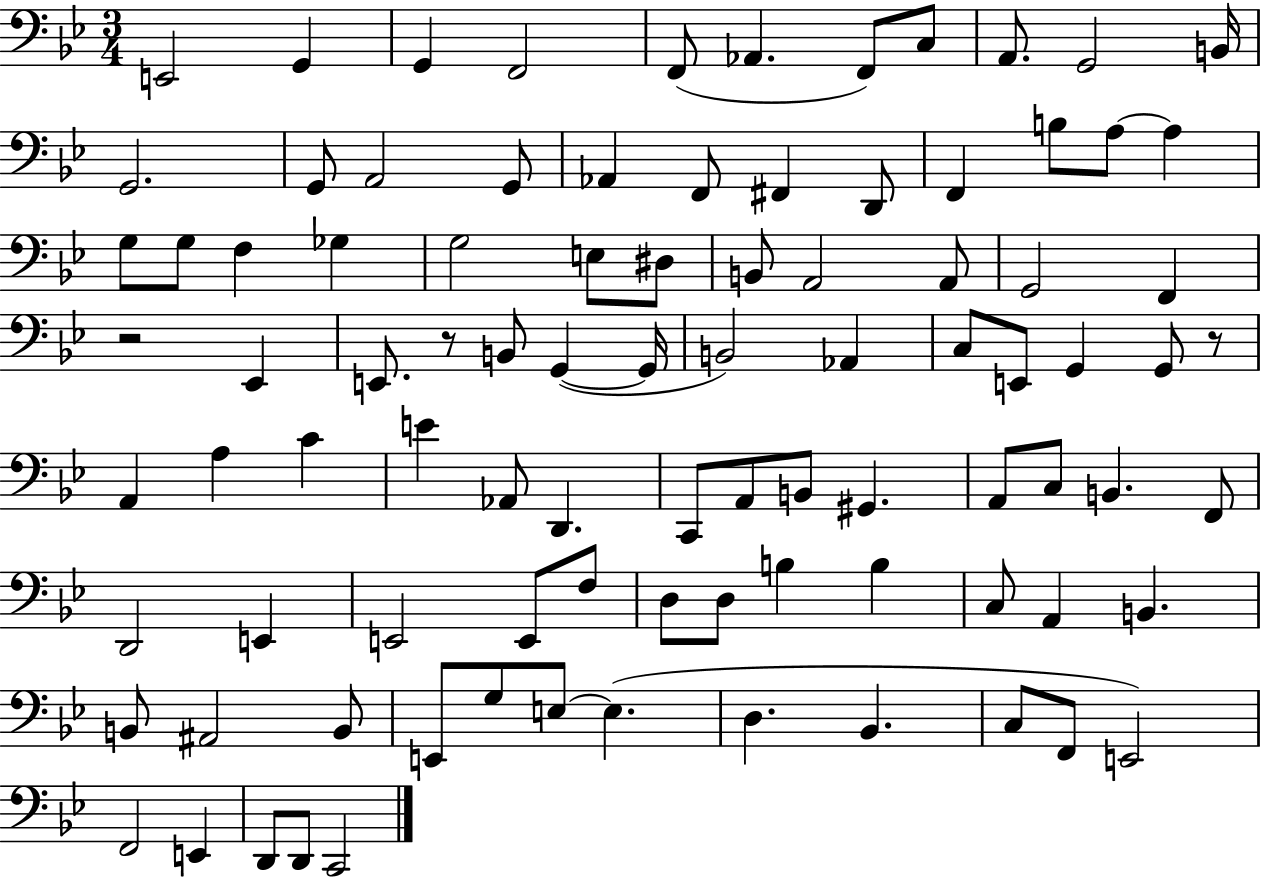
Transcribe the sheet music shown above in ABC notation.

X:1
T:
M:3/4
L:1/8
K:Bb clef=bass
=E,,4 G,,2 | G,,2 F,,4 | (F,, _A,,3 F,,) C, | A,,3/2 G,,4 =B,,/2 |
G,,6 | G,, A,,4 G,, | _A,,2 F,, ^F,,2 D,, | F,,2 =B, A,- A,2 |
G, G, F,2 _G,2 | G,4 =E, ^D, | =B,, A,,4 A,, | G,,4 F,,2 |
z4 E,,2 | =E,,3/2 z =B,, (G,,2- G,,/2 | =B,,4) _A,,2 | C, =E,, G,,2 G,, z |
A,,2 A,2 C2 | =E2 _A,, D,,3 | C,, A,, =B,, ^G,,3 | A,, C, =B,,3 F,, |
D,,4 =E,,2 | =E,,4 =E,, F, | D, D, =B,2 =B,2 | C, A,,2 =B,,3 |
=B,, ^A,,4 =B,, | =E,, G, =E,- (=E,3 | D,3 B,,3 | C, F,, =E,,4) |
F,,4 =E,,2 | D,, D,, C,,4 |]